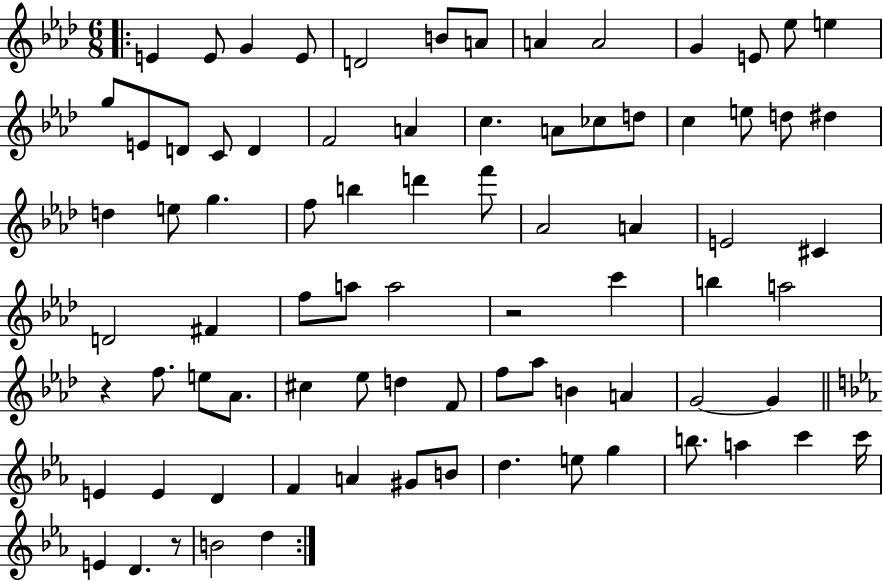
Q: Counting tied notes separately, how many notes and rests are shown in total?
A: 81